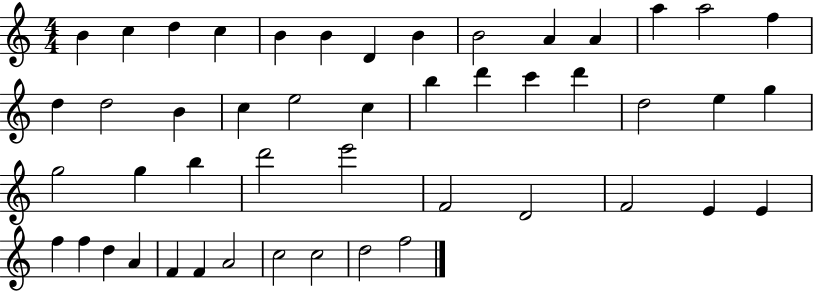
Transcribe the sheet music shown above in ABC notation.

X:1
T:
M:4/4
L:1/8
K:C
B2 c2 d2 c2 | B2 B2 D2 B2 | B4 A2 A2 | a2 a4 f2 |
d2 d4 B2 | c2 e4 c2 | b2 d'2 c'2 d'2 | d4 e2 g2 |
g4 g2 b2 | d'4 e'4 | F4 D4 | F4 E2 E2 |
f2 f2 d2 A2 | F2 F2 A4 | c4 c4 | d4 f4 |]